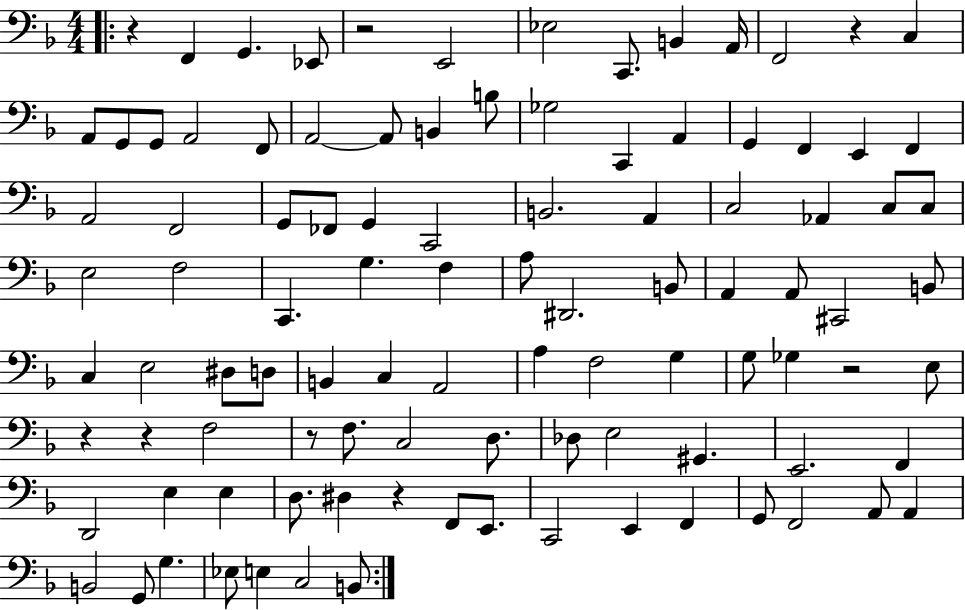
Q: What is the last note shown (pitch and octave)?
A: B2